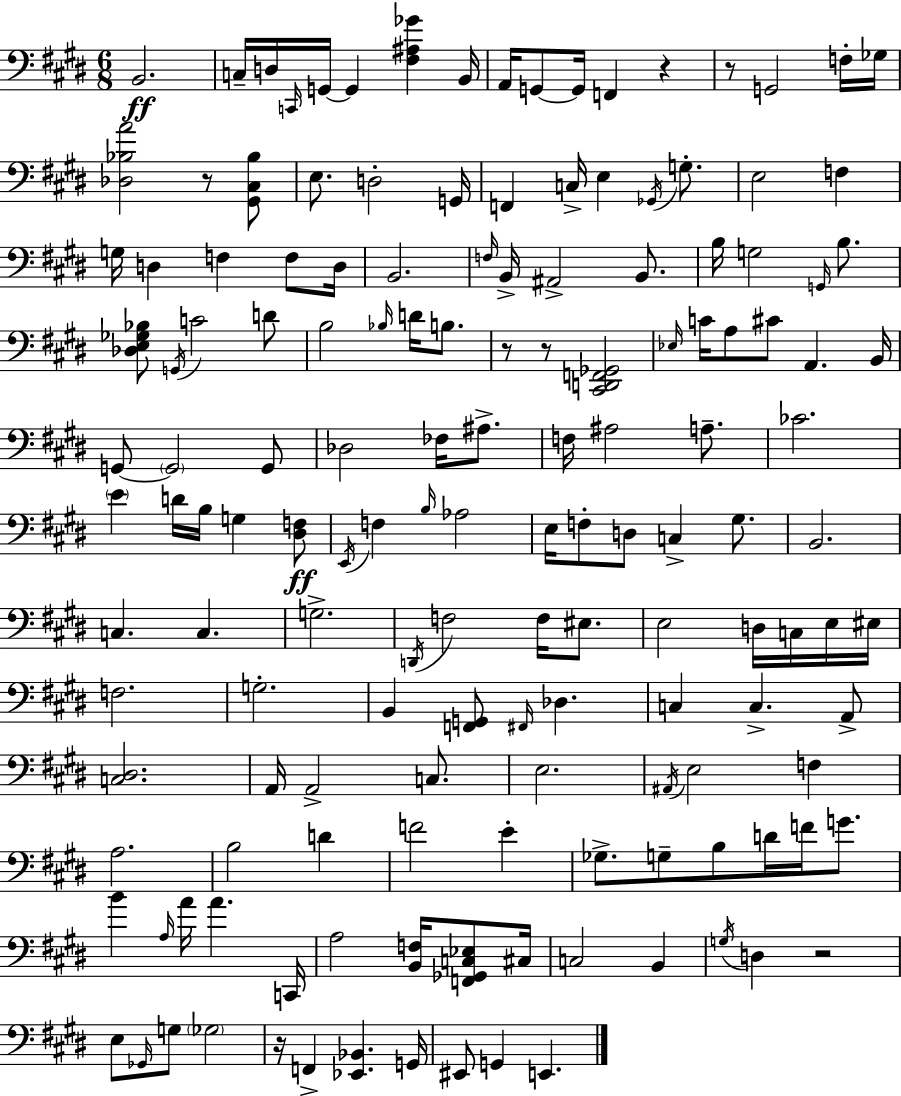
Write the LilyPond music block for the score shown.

{
  \clef bass
  \numericTimeSignature
  \time 6/8
  \key e \major
  b,2.\ff | c16-- d16 \grace { c,16 } g,16~ g,4 <fis ais ges'>4 b,16 | a,16 g,8~ g,16 f,4 r4 | r8 g,2 f16-. ges16 | \break <des bes a'>2 r8 <gis, cis bes>8 | e8. d2-. g,16 | f,4 c16-> e4 \acciaccatura { ges,16 } g8.-. | e2 f4 | \break g16 d4 f4 f8 d16 | b,2. | \grace { f16 } b,16-> ais,2-> b,8. | b16 g2 \grace { g,16 } b8. | \break <des e ges bes>8 \acciaccatura { g,16 } c'2 d'8 | b2 \grace { bes16 } d'16 b8. | r8 r8 <cis, d, f, ges,>2 | \grace { ees16 } c'16 a8 cis'8 a,4. b,16 | \break g,8~ \parenthesize g,2 g,8 | des2 fes16 ais8.-> | f16 ais2 a8.-- | ces'2. | \break \parenthesize e'4 d'16 b16 g4 <dis f>8\ff | \acciaccatura { e,16 } f4 \grace { b16 } aes2 | e16 f8-. d8 c4-> gis8. | b,2. | \break c4. c4. | g2.-> | \acciaccatura { d,16 } f2 f16 eis8. | e2 d16 c16 e16 eis16 | \break f2. | g2.-. | b,4 <f, g,>8 \grace { fis,16 } des4. | c4 c4.-> a,8-> | \break <c dis>2. | a,16 a,2-> c8. | e2. | \acciaccatura { ais,16 } e2 f4 | \break a2. | b2 d'4 | f'2 e'4-. | ges8.-> g8-- b8 d'16 f'16 g'8. | \break b'4 \grace { a16 } a'16 a'4. c,16 | a2 <b, f>16 <f, ges, c ees>8 cis16 | c2 b,4 | \acciaccatura { g16 } d4 r2 | \break e8 \grace { ges,16 } g8 \parenthesize ges2 | r16 f,4-> <ees, bes,>4. g,16 | eis,8 g,4 e,4. | \bar "|."
}